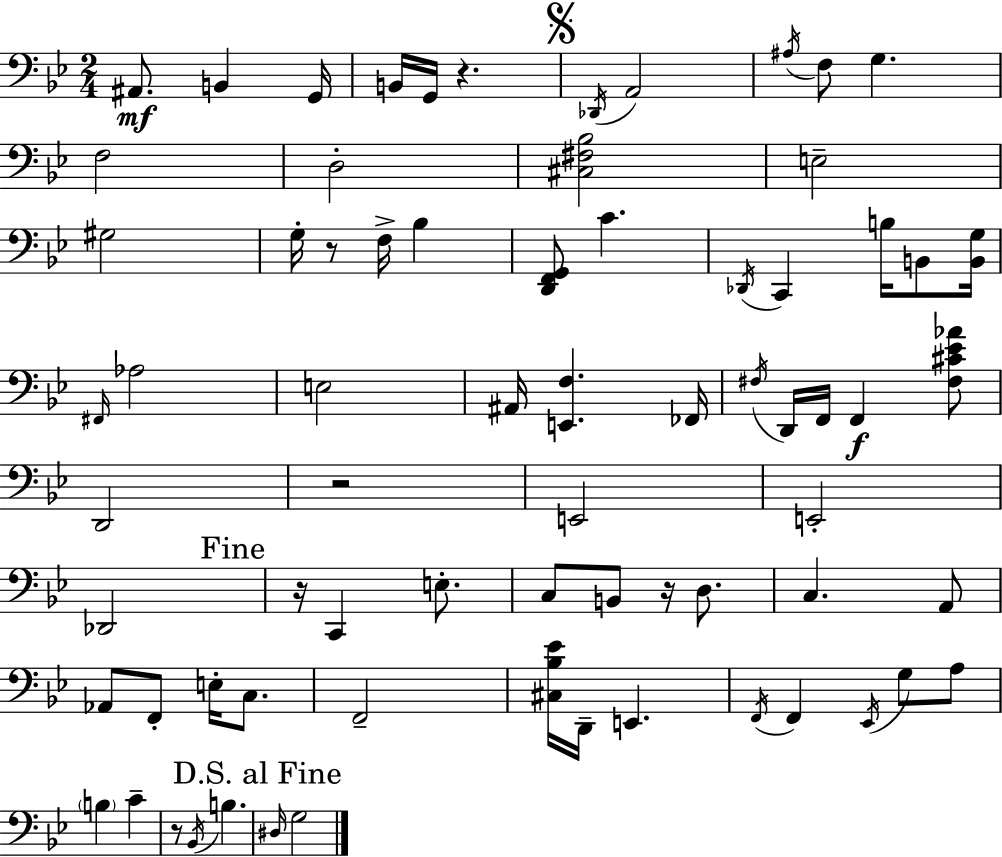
X:1
T:
M:2/4
L:1/8
K:Gm clef=bass
!mf!^A,,3/2 =B,,2 G,,/2 | =B,,/2 G,,/2 z3 !segno!| {/_D,,/2} A,,4 | {/^A,/2} F, G,3 |
F,4 | .D,4 | [^C,^F,B,]4 | !tenuto!=E,4 |
^G,4 | .G,/2 z !accent!F,/2 B,2 | [D,,F,,G,,] C3 | {/_D,,/2} C,,2 =B,/2 =B,, [=B,,G,]/2 |
{^F,,/2} _A,4 | =E,4 | ^A,,/2 [=E,,F,]3 _F,,/2 | {/^F,/2} D,,/2 =F,,/2 !f!=F,,2 [^F,^CE_A] |
D,,4 | z4 | =E,,4 | .=E,,4 |
_D,,4 "^Fine"| z/2 C,,2 .=E,3/2 | C, =B,, z/2 D,3/2 | C,3 A,, |
_A,, .F,, .=E,/2 C,3/2 | !tenuto!F,,4 | [^C,B,E]/2 !tenuto!D,,/2 =E,,3 | {/F,,/2} F,,2 {/E,,/2} G, A, |
=B,2 !tenuto!C2 | z {/B,,/2} =B,3 | {^D,/2} G,4 "^D.S. al Fine"|]